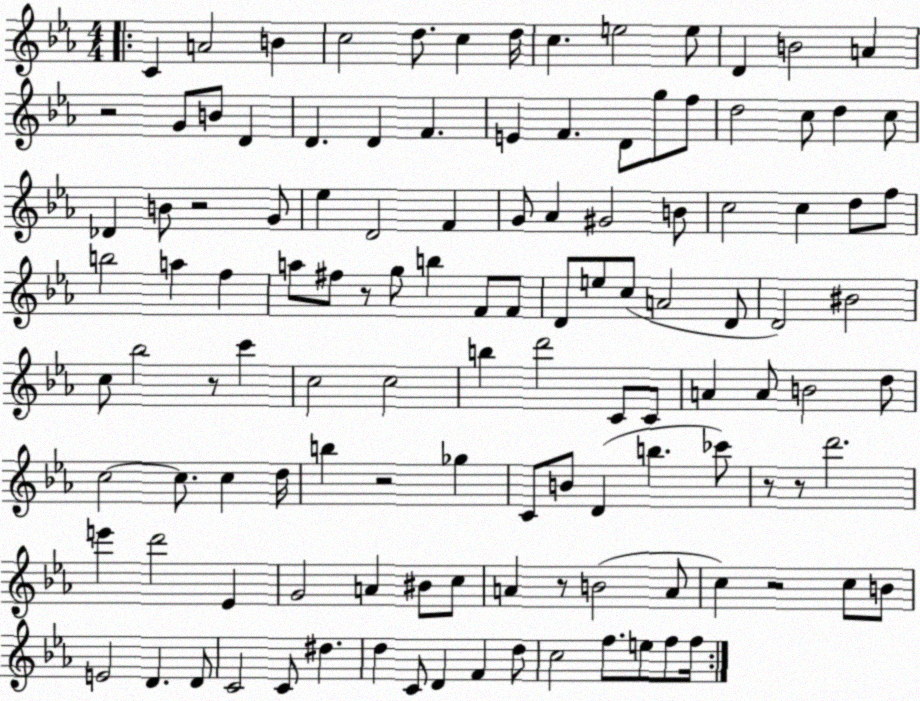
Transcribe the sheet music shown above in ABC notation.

X:1
T:
M:4/4
L:1/8
K:Eb
|: C2 =A4 =B2 | c4 d3/2 c2 d/2 | c3 =e4 =e | D2 =B4 =A2 |
z4 G =B D2 | D3 D2 F3 | =E2 F3 D g f | d4 c d2 c |
_D2 =B z4 G | e2 D4 F2 | G A2 ^G4 =B | c4 c2 d f |
=b4 =a2 f2 | =a ^f z g =b2 =F =F | D =e (c =A4 D | D4) ^B4 |
c b4 z c'2 | c4 c4 | =b2 d'4 C C | =A2 =A =B4 d |
c4- c3/2 c2 d/2 | =b2 z4 _g2 | C =B (D2 =b3 _c') | z z d'6 |
=e'2 d'4 _E2 | G4 =A2 ^B c | =A2 z (=B4 =A | c2) z4 c =B |
=E4 D3 D | C4 C ^d3 | d2 C D2 F2 d | c4 f3/2 =e f f/2 :|